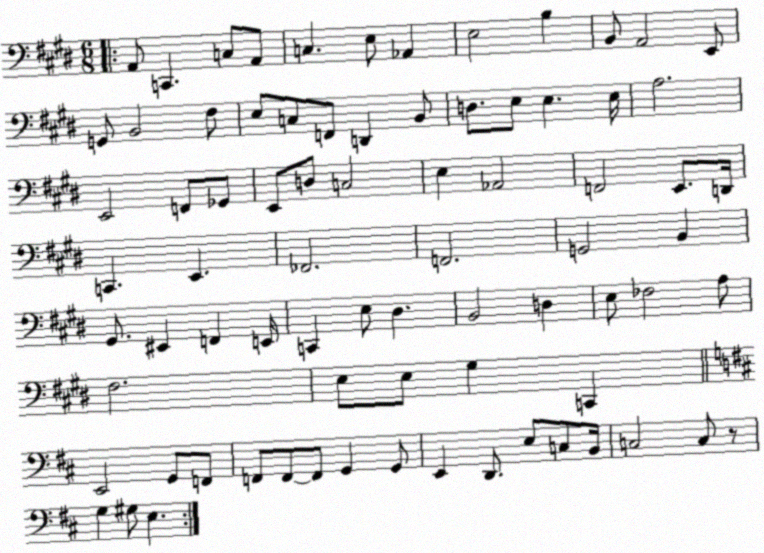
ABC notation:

X:1
T:
M:6/8
L:1/8
K:E clef=bass
|: A,, =C,,3 =C, A,, | =C,3 E, _A,,2 | E,4 B,2 | B,, A,,4 E,, |
=G,, B,,4 F, | E, =C, =F,, =D,,2 B,, | =D,3/2 E, E,3 E,/2 | A,6 |
E,,4 =F,, _G,, | E,, =D, =C,4 | E,2 _A,,4 | =F,,4 E,,3/2 =D,,/2 |
=C,,3 E,,3 | _F,,6 | =F,,6 | =G,,4 B,,2 |
G,,3/2 ^E,,2 =F,,2 =E,,/2 | =C,,2 E, D,3 | B,,4 =D,2 | E, _F,4 A, |
F,6 | E, E, G,2 =C,,2 ||
K:D clef=bass
E,,4 G,, =F,, | =F,, =F,,- =F,, G,,2 G,, | E,,2 D,,3/2 E, =C, B,,/2 | =C,4 =C, z |
G,2 ^G, E,3 :|